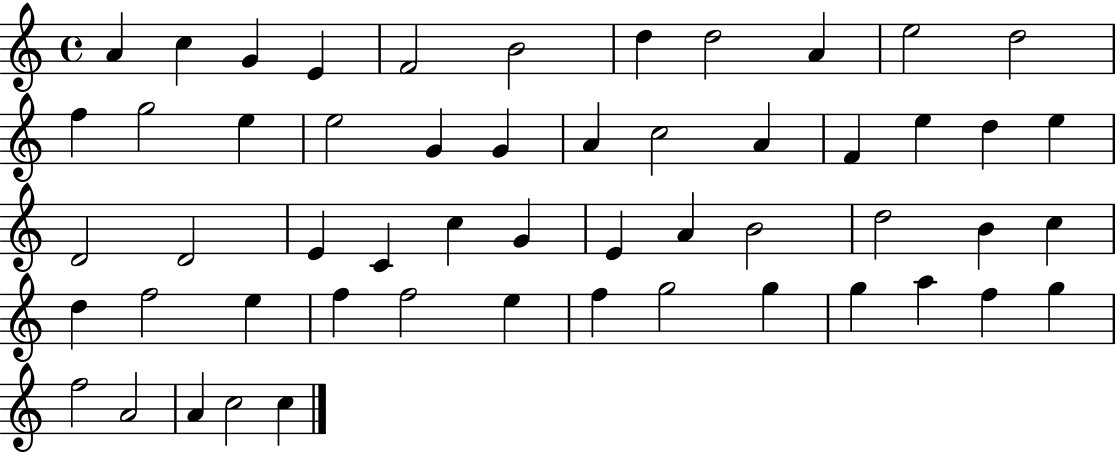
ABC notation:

X:1
T:
M:C
L:1/8
K:C
A2 c2 G2 E2 | F4 B4 | d2 d4 A2 | e4 d4 |
f2 g4 e2 | e4 G2 G2 | A2 c4 A2 | F2 e2 d2 e2 |
D4 D4 | E2 C2 c2 G2 | E2 A2 B4 | d4 B2 c2 |
d2 f4 e2 | f2 f4 e2 | f2 g4 g2 | g2 a2 f2 g2 |
f4 A4 | A2 c4 c2 |]